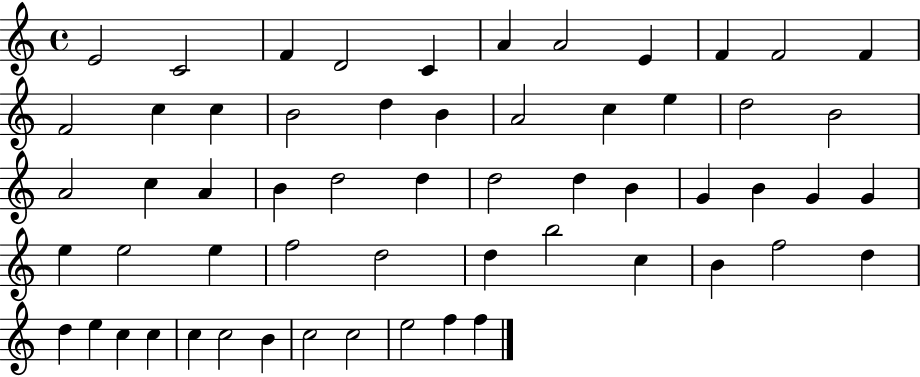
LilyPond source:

{
  \clef treble
  \time 4/4
  \defaultTimeSignature
  \key c \major
  e'2 c'2 | f'4 d'2 c'4 | a'4 a'2 e'4 | f'4 f'2 f'4 | \break f'2 c''4 c''4 | b'2 d''4 b'4 | a'2 c''4 e''4 | d''2 b'2 | \break a'2 c''4 a'4 | b'4 d''2 d''4 | d''2 d''4 b'4 | g'4 b'4 g'4 g'4 | \break e''4 e''2 e''4 | f''2 d''2 | d''4 b''2 c''4 | b'4 f''2 d''4 | \break d''4 e''4 c''4 c''4 | c''4 c''2 b'4 | c''2 c''2 | e''2 f''4 f''4 | \break \bar "|."
}